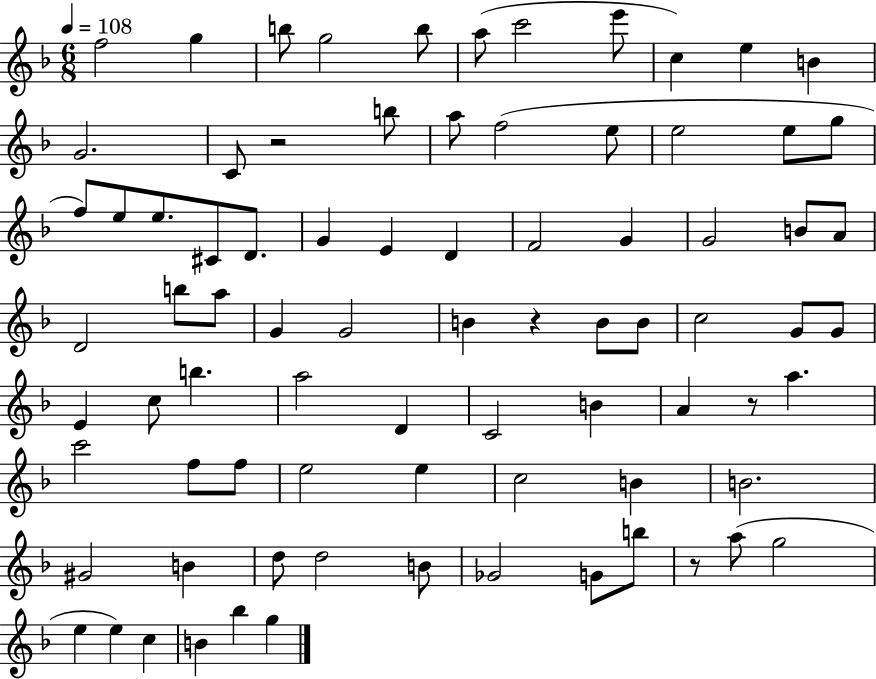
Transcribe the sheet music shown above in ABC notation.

X:1
T:
M:6/8
L:1/8
Q:1/4=108
K:F
f4 g2 | =b g4 =b | (a c'4 e' | c2) e2 =B2 |
G6 | C z4 =b | a (f4 e | e4 e g |
f) e e3/2 ^C D3/2 | G2 E2 D2 | F4 G2 | G4 =B A |
D4 =b a | G2 G4 | =B2 z2 =B =B | c4 G G |
E2 c =b3 | a4 D2 | C4 =B2 | A2 z a3 |
c'4 f f | e4 e2 | c4 =B2 | =B6 |
^G4 =B2 | d d4 =B | _G4 =G =b | z (a g4 |
e2 e2) c2 | =B2 _b2 g2 |]